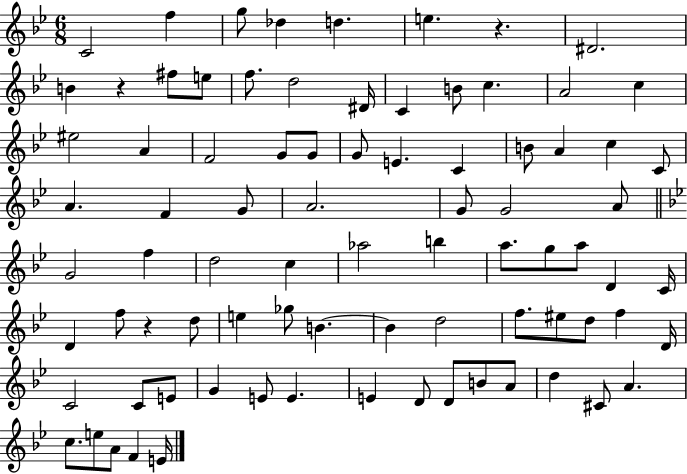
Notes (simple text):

C4/h F5/q G5/e Db5/q D5/q. E5/q. R/q. D#4/h. B4/q R/q F#5/e E5/e F5/e. D5/h D#4/s C4/q B4/e C5/q. A4/h C5/q E#5/h A4/q F4/h G4/e G4/e G4/e E4/q. C4/q B4/e A4/q C5/q C4/e A4/q. F4/q G4/e A4/h. G4/e G4/h A4/e G4/h F5/q D5/h C5/q Ab5/h B5/q A5/e. G5/e A5/e D4/q C4/s D4/q F5/e R/q D5/e E5/q Gb5/e B4/q. B4/q D5/h F5/e. E#5/e D5/e F5/q D4/s C4/h C4/e E4/e G4/q E4/e E4/q. E4/q D4/e D4/e B4/e A4/e D5/q C#4/e A4/q. C5/e. E5/e A4/e F4/q E4/s